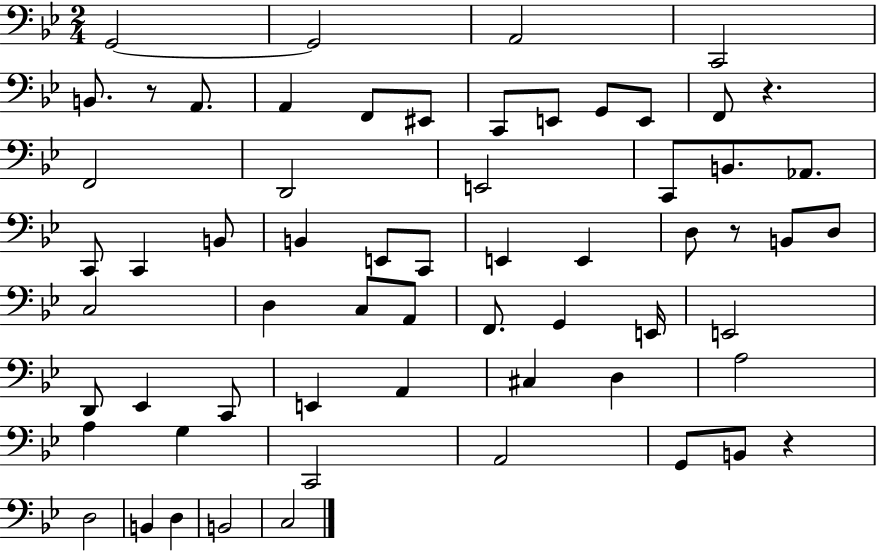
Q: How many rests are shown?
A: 4